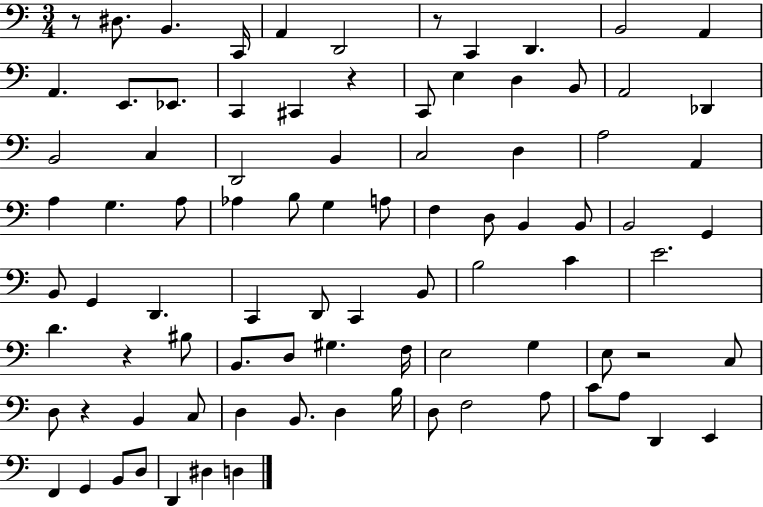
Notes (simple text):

R/e D#3/e. B2/q. C2/s A2/q D2/h R/e C2/q D2/q. B2/h A2/q A2/q. E2/e. Eb2/e. C2/q C#2/q R/q C2/e E3/q D3/q B2/e A2/h Db2/q B2/h C3/q D2/h B2/q C3/h D3/q A3/h A2/q A3/q G3/q. A3/e Ab3/q B3/e G3/q A3/e F3/q D3/e B2/q B2/e B2/h G2/q B2/e G2/q D2/q. C2/q D2/e C2/q B2/e B3/h C4/q E4/h. D4/q. R/q B#3/e B2/e. D3/e G#3/q. F3/s E3/h G3/q E3/e R/h C3/e D3/e R/q B2/q C3/e D3/q B2/e. D3/q B3/s D3/e F3/h A3/e C4/e A3/e D2/q E2/q F2/q G2/q B2/e D3/e D2/q D#3/q D3/q